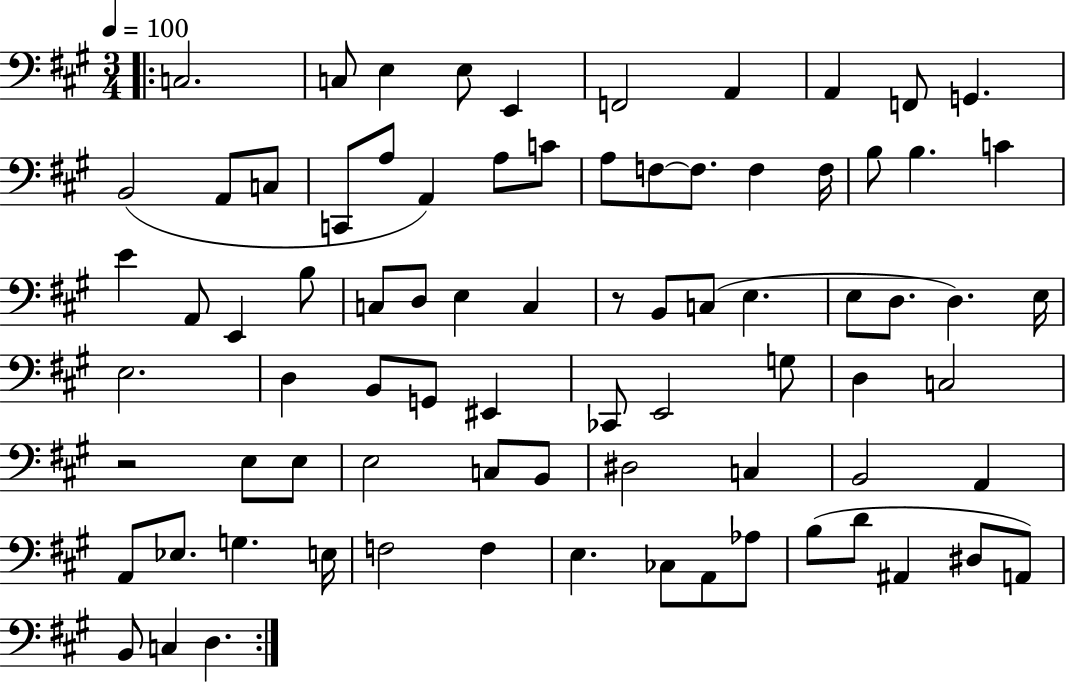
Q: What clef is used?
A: bass